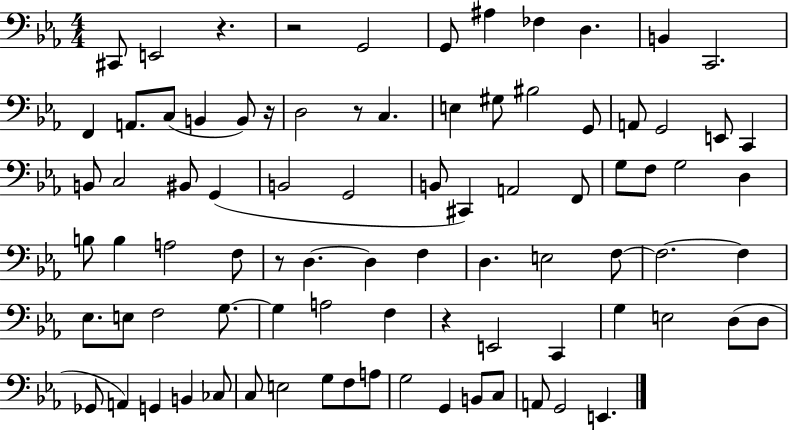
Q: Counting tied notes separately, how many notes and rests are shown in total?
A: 86